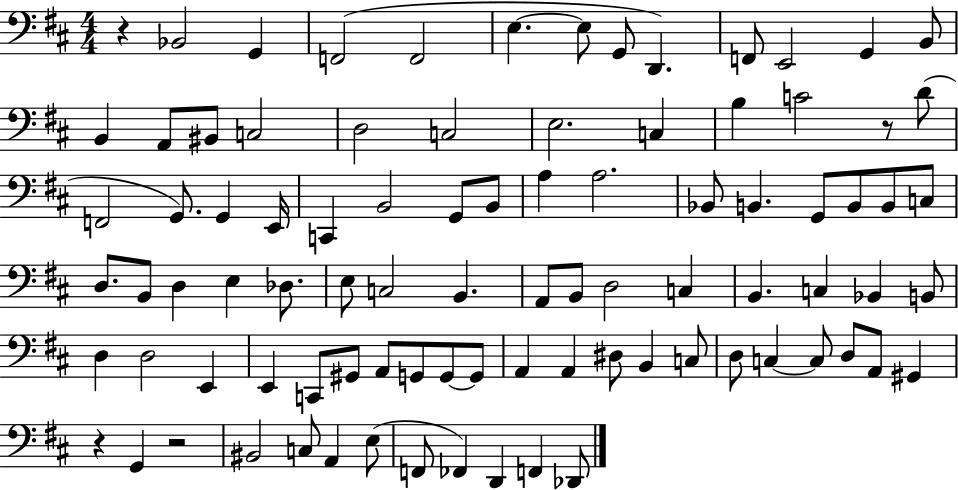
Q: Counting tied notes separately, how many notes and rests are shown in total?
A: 90